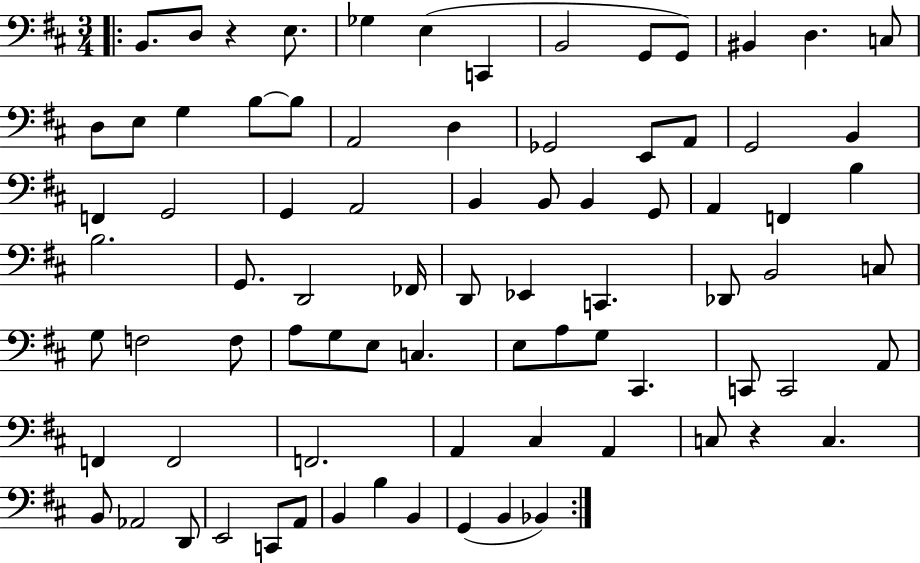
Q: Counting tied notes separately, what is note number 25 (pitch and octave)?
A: F2